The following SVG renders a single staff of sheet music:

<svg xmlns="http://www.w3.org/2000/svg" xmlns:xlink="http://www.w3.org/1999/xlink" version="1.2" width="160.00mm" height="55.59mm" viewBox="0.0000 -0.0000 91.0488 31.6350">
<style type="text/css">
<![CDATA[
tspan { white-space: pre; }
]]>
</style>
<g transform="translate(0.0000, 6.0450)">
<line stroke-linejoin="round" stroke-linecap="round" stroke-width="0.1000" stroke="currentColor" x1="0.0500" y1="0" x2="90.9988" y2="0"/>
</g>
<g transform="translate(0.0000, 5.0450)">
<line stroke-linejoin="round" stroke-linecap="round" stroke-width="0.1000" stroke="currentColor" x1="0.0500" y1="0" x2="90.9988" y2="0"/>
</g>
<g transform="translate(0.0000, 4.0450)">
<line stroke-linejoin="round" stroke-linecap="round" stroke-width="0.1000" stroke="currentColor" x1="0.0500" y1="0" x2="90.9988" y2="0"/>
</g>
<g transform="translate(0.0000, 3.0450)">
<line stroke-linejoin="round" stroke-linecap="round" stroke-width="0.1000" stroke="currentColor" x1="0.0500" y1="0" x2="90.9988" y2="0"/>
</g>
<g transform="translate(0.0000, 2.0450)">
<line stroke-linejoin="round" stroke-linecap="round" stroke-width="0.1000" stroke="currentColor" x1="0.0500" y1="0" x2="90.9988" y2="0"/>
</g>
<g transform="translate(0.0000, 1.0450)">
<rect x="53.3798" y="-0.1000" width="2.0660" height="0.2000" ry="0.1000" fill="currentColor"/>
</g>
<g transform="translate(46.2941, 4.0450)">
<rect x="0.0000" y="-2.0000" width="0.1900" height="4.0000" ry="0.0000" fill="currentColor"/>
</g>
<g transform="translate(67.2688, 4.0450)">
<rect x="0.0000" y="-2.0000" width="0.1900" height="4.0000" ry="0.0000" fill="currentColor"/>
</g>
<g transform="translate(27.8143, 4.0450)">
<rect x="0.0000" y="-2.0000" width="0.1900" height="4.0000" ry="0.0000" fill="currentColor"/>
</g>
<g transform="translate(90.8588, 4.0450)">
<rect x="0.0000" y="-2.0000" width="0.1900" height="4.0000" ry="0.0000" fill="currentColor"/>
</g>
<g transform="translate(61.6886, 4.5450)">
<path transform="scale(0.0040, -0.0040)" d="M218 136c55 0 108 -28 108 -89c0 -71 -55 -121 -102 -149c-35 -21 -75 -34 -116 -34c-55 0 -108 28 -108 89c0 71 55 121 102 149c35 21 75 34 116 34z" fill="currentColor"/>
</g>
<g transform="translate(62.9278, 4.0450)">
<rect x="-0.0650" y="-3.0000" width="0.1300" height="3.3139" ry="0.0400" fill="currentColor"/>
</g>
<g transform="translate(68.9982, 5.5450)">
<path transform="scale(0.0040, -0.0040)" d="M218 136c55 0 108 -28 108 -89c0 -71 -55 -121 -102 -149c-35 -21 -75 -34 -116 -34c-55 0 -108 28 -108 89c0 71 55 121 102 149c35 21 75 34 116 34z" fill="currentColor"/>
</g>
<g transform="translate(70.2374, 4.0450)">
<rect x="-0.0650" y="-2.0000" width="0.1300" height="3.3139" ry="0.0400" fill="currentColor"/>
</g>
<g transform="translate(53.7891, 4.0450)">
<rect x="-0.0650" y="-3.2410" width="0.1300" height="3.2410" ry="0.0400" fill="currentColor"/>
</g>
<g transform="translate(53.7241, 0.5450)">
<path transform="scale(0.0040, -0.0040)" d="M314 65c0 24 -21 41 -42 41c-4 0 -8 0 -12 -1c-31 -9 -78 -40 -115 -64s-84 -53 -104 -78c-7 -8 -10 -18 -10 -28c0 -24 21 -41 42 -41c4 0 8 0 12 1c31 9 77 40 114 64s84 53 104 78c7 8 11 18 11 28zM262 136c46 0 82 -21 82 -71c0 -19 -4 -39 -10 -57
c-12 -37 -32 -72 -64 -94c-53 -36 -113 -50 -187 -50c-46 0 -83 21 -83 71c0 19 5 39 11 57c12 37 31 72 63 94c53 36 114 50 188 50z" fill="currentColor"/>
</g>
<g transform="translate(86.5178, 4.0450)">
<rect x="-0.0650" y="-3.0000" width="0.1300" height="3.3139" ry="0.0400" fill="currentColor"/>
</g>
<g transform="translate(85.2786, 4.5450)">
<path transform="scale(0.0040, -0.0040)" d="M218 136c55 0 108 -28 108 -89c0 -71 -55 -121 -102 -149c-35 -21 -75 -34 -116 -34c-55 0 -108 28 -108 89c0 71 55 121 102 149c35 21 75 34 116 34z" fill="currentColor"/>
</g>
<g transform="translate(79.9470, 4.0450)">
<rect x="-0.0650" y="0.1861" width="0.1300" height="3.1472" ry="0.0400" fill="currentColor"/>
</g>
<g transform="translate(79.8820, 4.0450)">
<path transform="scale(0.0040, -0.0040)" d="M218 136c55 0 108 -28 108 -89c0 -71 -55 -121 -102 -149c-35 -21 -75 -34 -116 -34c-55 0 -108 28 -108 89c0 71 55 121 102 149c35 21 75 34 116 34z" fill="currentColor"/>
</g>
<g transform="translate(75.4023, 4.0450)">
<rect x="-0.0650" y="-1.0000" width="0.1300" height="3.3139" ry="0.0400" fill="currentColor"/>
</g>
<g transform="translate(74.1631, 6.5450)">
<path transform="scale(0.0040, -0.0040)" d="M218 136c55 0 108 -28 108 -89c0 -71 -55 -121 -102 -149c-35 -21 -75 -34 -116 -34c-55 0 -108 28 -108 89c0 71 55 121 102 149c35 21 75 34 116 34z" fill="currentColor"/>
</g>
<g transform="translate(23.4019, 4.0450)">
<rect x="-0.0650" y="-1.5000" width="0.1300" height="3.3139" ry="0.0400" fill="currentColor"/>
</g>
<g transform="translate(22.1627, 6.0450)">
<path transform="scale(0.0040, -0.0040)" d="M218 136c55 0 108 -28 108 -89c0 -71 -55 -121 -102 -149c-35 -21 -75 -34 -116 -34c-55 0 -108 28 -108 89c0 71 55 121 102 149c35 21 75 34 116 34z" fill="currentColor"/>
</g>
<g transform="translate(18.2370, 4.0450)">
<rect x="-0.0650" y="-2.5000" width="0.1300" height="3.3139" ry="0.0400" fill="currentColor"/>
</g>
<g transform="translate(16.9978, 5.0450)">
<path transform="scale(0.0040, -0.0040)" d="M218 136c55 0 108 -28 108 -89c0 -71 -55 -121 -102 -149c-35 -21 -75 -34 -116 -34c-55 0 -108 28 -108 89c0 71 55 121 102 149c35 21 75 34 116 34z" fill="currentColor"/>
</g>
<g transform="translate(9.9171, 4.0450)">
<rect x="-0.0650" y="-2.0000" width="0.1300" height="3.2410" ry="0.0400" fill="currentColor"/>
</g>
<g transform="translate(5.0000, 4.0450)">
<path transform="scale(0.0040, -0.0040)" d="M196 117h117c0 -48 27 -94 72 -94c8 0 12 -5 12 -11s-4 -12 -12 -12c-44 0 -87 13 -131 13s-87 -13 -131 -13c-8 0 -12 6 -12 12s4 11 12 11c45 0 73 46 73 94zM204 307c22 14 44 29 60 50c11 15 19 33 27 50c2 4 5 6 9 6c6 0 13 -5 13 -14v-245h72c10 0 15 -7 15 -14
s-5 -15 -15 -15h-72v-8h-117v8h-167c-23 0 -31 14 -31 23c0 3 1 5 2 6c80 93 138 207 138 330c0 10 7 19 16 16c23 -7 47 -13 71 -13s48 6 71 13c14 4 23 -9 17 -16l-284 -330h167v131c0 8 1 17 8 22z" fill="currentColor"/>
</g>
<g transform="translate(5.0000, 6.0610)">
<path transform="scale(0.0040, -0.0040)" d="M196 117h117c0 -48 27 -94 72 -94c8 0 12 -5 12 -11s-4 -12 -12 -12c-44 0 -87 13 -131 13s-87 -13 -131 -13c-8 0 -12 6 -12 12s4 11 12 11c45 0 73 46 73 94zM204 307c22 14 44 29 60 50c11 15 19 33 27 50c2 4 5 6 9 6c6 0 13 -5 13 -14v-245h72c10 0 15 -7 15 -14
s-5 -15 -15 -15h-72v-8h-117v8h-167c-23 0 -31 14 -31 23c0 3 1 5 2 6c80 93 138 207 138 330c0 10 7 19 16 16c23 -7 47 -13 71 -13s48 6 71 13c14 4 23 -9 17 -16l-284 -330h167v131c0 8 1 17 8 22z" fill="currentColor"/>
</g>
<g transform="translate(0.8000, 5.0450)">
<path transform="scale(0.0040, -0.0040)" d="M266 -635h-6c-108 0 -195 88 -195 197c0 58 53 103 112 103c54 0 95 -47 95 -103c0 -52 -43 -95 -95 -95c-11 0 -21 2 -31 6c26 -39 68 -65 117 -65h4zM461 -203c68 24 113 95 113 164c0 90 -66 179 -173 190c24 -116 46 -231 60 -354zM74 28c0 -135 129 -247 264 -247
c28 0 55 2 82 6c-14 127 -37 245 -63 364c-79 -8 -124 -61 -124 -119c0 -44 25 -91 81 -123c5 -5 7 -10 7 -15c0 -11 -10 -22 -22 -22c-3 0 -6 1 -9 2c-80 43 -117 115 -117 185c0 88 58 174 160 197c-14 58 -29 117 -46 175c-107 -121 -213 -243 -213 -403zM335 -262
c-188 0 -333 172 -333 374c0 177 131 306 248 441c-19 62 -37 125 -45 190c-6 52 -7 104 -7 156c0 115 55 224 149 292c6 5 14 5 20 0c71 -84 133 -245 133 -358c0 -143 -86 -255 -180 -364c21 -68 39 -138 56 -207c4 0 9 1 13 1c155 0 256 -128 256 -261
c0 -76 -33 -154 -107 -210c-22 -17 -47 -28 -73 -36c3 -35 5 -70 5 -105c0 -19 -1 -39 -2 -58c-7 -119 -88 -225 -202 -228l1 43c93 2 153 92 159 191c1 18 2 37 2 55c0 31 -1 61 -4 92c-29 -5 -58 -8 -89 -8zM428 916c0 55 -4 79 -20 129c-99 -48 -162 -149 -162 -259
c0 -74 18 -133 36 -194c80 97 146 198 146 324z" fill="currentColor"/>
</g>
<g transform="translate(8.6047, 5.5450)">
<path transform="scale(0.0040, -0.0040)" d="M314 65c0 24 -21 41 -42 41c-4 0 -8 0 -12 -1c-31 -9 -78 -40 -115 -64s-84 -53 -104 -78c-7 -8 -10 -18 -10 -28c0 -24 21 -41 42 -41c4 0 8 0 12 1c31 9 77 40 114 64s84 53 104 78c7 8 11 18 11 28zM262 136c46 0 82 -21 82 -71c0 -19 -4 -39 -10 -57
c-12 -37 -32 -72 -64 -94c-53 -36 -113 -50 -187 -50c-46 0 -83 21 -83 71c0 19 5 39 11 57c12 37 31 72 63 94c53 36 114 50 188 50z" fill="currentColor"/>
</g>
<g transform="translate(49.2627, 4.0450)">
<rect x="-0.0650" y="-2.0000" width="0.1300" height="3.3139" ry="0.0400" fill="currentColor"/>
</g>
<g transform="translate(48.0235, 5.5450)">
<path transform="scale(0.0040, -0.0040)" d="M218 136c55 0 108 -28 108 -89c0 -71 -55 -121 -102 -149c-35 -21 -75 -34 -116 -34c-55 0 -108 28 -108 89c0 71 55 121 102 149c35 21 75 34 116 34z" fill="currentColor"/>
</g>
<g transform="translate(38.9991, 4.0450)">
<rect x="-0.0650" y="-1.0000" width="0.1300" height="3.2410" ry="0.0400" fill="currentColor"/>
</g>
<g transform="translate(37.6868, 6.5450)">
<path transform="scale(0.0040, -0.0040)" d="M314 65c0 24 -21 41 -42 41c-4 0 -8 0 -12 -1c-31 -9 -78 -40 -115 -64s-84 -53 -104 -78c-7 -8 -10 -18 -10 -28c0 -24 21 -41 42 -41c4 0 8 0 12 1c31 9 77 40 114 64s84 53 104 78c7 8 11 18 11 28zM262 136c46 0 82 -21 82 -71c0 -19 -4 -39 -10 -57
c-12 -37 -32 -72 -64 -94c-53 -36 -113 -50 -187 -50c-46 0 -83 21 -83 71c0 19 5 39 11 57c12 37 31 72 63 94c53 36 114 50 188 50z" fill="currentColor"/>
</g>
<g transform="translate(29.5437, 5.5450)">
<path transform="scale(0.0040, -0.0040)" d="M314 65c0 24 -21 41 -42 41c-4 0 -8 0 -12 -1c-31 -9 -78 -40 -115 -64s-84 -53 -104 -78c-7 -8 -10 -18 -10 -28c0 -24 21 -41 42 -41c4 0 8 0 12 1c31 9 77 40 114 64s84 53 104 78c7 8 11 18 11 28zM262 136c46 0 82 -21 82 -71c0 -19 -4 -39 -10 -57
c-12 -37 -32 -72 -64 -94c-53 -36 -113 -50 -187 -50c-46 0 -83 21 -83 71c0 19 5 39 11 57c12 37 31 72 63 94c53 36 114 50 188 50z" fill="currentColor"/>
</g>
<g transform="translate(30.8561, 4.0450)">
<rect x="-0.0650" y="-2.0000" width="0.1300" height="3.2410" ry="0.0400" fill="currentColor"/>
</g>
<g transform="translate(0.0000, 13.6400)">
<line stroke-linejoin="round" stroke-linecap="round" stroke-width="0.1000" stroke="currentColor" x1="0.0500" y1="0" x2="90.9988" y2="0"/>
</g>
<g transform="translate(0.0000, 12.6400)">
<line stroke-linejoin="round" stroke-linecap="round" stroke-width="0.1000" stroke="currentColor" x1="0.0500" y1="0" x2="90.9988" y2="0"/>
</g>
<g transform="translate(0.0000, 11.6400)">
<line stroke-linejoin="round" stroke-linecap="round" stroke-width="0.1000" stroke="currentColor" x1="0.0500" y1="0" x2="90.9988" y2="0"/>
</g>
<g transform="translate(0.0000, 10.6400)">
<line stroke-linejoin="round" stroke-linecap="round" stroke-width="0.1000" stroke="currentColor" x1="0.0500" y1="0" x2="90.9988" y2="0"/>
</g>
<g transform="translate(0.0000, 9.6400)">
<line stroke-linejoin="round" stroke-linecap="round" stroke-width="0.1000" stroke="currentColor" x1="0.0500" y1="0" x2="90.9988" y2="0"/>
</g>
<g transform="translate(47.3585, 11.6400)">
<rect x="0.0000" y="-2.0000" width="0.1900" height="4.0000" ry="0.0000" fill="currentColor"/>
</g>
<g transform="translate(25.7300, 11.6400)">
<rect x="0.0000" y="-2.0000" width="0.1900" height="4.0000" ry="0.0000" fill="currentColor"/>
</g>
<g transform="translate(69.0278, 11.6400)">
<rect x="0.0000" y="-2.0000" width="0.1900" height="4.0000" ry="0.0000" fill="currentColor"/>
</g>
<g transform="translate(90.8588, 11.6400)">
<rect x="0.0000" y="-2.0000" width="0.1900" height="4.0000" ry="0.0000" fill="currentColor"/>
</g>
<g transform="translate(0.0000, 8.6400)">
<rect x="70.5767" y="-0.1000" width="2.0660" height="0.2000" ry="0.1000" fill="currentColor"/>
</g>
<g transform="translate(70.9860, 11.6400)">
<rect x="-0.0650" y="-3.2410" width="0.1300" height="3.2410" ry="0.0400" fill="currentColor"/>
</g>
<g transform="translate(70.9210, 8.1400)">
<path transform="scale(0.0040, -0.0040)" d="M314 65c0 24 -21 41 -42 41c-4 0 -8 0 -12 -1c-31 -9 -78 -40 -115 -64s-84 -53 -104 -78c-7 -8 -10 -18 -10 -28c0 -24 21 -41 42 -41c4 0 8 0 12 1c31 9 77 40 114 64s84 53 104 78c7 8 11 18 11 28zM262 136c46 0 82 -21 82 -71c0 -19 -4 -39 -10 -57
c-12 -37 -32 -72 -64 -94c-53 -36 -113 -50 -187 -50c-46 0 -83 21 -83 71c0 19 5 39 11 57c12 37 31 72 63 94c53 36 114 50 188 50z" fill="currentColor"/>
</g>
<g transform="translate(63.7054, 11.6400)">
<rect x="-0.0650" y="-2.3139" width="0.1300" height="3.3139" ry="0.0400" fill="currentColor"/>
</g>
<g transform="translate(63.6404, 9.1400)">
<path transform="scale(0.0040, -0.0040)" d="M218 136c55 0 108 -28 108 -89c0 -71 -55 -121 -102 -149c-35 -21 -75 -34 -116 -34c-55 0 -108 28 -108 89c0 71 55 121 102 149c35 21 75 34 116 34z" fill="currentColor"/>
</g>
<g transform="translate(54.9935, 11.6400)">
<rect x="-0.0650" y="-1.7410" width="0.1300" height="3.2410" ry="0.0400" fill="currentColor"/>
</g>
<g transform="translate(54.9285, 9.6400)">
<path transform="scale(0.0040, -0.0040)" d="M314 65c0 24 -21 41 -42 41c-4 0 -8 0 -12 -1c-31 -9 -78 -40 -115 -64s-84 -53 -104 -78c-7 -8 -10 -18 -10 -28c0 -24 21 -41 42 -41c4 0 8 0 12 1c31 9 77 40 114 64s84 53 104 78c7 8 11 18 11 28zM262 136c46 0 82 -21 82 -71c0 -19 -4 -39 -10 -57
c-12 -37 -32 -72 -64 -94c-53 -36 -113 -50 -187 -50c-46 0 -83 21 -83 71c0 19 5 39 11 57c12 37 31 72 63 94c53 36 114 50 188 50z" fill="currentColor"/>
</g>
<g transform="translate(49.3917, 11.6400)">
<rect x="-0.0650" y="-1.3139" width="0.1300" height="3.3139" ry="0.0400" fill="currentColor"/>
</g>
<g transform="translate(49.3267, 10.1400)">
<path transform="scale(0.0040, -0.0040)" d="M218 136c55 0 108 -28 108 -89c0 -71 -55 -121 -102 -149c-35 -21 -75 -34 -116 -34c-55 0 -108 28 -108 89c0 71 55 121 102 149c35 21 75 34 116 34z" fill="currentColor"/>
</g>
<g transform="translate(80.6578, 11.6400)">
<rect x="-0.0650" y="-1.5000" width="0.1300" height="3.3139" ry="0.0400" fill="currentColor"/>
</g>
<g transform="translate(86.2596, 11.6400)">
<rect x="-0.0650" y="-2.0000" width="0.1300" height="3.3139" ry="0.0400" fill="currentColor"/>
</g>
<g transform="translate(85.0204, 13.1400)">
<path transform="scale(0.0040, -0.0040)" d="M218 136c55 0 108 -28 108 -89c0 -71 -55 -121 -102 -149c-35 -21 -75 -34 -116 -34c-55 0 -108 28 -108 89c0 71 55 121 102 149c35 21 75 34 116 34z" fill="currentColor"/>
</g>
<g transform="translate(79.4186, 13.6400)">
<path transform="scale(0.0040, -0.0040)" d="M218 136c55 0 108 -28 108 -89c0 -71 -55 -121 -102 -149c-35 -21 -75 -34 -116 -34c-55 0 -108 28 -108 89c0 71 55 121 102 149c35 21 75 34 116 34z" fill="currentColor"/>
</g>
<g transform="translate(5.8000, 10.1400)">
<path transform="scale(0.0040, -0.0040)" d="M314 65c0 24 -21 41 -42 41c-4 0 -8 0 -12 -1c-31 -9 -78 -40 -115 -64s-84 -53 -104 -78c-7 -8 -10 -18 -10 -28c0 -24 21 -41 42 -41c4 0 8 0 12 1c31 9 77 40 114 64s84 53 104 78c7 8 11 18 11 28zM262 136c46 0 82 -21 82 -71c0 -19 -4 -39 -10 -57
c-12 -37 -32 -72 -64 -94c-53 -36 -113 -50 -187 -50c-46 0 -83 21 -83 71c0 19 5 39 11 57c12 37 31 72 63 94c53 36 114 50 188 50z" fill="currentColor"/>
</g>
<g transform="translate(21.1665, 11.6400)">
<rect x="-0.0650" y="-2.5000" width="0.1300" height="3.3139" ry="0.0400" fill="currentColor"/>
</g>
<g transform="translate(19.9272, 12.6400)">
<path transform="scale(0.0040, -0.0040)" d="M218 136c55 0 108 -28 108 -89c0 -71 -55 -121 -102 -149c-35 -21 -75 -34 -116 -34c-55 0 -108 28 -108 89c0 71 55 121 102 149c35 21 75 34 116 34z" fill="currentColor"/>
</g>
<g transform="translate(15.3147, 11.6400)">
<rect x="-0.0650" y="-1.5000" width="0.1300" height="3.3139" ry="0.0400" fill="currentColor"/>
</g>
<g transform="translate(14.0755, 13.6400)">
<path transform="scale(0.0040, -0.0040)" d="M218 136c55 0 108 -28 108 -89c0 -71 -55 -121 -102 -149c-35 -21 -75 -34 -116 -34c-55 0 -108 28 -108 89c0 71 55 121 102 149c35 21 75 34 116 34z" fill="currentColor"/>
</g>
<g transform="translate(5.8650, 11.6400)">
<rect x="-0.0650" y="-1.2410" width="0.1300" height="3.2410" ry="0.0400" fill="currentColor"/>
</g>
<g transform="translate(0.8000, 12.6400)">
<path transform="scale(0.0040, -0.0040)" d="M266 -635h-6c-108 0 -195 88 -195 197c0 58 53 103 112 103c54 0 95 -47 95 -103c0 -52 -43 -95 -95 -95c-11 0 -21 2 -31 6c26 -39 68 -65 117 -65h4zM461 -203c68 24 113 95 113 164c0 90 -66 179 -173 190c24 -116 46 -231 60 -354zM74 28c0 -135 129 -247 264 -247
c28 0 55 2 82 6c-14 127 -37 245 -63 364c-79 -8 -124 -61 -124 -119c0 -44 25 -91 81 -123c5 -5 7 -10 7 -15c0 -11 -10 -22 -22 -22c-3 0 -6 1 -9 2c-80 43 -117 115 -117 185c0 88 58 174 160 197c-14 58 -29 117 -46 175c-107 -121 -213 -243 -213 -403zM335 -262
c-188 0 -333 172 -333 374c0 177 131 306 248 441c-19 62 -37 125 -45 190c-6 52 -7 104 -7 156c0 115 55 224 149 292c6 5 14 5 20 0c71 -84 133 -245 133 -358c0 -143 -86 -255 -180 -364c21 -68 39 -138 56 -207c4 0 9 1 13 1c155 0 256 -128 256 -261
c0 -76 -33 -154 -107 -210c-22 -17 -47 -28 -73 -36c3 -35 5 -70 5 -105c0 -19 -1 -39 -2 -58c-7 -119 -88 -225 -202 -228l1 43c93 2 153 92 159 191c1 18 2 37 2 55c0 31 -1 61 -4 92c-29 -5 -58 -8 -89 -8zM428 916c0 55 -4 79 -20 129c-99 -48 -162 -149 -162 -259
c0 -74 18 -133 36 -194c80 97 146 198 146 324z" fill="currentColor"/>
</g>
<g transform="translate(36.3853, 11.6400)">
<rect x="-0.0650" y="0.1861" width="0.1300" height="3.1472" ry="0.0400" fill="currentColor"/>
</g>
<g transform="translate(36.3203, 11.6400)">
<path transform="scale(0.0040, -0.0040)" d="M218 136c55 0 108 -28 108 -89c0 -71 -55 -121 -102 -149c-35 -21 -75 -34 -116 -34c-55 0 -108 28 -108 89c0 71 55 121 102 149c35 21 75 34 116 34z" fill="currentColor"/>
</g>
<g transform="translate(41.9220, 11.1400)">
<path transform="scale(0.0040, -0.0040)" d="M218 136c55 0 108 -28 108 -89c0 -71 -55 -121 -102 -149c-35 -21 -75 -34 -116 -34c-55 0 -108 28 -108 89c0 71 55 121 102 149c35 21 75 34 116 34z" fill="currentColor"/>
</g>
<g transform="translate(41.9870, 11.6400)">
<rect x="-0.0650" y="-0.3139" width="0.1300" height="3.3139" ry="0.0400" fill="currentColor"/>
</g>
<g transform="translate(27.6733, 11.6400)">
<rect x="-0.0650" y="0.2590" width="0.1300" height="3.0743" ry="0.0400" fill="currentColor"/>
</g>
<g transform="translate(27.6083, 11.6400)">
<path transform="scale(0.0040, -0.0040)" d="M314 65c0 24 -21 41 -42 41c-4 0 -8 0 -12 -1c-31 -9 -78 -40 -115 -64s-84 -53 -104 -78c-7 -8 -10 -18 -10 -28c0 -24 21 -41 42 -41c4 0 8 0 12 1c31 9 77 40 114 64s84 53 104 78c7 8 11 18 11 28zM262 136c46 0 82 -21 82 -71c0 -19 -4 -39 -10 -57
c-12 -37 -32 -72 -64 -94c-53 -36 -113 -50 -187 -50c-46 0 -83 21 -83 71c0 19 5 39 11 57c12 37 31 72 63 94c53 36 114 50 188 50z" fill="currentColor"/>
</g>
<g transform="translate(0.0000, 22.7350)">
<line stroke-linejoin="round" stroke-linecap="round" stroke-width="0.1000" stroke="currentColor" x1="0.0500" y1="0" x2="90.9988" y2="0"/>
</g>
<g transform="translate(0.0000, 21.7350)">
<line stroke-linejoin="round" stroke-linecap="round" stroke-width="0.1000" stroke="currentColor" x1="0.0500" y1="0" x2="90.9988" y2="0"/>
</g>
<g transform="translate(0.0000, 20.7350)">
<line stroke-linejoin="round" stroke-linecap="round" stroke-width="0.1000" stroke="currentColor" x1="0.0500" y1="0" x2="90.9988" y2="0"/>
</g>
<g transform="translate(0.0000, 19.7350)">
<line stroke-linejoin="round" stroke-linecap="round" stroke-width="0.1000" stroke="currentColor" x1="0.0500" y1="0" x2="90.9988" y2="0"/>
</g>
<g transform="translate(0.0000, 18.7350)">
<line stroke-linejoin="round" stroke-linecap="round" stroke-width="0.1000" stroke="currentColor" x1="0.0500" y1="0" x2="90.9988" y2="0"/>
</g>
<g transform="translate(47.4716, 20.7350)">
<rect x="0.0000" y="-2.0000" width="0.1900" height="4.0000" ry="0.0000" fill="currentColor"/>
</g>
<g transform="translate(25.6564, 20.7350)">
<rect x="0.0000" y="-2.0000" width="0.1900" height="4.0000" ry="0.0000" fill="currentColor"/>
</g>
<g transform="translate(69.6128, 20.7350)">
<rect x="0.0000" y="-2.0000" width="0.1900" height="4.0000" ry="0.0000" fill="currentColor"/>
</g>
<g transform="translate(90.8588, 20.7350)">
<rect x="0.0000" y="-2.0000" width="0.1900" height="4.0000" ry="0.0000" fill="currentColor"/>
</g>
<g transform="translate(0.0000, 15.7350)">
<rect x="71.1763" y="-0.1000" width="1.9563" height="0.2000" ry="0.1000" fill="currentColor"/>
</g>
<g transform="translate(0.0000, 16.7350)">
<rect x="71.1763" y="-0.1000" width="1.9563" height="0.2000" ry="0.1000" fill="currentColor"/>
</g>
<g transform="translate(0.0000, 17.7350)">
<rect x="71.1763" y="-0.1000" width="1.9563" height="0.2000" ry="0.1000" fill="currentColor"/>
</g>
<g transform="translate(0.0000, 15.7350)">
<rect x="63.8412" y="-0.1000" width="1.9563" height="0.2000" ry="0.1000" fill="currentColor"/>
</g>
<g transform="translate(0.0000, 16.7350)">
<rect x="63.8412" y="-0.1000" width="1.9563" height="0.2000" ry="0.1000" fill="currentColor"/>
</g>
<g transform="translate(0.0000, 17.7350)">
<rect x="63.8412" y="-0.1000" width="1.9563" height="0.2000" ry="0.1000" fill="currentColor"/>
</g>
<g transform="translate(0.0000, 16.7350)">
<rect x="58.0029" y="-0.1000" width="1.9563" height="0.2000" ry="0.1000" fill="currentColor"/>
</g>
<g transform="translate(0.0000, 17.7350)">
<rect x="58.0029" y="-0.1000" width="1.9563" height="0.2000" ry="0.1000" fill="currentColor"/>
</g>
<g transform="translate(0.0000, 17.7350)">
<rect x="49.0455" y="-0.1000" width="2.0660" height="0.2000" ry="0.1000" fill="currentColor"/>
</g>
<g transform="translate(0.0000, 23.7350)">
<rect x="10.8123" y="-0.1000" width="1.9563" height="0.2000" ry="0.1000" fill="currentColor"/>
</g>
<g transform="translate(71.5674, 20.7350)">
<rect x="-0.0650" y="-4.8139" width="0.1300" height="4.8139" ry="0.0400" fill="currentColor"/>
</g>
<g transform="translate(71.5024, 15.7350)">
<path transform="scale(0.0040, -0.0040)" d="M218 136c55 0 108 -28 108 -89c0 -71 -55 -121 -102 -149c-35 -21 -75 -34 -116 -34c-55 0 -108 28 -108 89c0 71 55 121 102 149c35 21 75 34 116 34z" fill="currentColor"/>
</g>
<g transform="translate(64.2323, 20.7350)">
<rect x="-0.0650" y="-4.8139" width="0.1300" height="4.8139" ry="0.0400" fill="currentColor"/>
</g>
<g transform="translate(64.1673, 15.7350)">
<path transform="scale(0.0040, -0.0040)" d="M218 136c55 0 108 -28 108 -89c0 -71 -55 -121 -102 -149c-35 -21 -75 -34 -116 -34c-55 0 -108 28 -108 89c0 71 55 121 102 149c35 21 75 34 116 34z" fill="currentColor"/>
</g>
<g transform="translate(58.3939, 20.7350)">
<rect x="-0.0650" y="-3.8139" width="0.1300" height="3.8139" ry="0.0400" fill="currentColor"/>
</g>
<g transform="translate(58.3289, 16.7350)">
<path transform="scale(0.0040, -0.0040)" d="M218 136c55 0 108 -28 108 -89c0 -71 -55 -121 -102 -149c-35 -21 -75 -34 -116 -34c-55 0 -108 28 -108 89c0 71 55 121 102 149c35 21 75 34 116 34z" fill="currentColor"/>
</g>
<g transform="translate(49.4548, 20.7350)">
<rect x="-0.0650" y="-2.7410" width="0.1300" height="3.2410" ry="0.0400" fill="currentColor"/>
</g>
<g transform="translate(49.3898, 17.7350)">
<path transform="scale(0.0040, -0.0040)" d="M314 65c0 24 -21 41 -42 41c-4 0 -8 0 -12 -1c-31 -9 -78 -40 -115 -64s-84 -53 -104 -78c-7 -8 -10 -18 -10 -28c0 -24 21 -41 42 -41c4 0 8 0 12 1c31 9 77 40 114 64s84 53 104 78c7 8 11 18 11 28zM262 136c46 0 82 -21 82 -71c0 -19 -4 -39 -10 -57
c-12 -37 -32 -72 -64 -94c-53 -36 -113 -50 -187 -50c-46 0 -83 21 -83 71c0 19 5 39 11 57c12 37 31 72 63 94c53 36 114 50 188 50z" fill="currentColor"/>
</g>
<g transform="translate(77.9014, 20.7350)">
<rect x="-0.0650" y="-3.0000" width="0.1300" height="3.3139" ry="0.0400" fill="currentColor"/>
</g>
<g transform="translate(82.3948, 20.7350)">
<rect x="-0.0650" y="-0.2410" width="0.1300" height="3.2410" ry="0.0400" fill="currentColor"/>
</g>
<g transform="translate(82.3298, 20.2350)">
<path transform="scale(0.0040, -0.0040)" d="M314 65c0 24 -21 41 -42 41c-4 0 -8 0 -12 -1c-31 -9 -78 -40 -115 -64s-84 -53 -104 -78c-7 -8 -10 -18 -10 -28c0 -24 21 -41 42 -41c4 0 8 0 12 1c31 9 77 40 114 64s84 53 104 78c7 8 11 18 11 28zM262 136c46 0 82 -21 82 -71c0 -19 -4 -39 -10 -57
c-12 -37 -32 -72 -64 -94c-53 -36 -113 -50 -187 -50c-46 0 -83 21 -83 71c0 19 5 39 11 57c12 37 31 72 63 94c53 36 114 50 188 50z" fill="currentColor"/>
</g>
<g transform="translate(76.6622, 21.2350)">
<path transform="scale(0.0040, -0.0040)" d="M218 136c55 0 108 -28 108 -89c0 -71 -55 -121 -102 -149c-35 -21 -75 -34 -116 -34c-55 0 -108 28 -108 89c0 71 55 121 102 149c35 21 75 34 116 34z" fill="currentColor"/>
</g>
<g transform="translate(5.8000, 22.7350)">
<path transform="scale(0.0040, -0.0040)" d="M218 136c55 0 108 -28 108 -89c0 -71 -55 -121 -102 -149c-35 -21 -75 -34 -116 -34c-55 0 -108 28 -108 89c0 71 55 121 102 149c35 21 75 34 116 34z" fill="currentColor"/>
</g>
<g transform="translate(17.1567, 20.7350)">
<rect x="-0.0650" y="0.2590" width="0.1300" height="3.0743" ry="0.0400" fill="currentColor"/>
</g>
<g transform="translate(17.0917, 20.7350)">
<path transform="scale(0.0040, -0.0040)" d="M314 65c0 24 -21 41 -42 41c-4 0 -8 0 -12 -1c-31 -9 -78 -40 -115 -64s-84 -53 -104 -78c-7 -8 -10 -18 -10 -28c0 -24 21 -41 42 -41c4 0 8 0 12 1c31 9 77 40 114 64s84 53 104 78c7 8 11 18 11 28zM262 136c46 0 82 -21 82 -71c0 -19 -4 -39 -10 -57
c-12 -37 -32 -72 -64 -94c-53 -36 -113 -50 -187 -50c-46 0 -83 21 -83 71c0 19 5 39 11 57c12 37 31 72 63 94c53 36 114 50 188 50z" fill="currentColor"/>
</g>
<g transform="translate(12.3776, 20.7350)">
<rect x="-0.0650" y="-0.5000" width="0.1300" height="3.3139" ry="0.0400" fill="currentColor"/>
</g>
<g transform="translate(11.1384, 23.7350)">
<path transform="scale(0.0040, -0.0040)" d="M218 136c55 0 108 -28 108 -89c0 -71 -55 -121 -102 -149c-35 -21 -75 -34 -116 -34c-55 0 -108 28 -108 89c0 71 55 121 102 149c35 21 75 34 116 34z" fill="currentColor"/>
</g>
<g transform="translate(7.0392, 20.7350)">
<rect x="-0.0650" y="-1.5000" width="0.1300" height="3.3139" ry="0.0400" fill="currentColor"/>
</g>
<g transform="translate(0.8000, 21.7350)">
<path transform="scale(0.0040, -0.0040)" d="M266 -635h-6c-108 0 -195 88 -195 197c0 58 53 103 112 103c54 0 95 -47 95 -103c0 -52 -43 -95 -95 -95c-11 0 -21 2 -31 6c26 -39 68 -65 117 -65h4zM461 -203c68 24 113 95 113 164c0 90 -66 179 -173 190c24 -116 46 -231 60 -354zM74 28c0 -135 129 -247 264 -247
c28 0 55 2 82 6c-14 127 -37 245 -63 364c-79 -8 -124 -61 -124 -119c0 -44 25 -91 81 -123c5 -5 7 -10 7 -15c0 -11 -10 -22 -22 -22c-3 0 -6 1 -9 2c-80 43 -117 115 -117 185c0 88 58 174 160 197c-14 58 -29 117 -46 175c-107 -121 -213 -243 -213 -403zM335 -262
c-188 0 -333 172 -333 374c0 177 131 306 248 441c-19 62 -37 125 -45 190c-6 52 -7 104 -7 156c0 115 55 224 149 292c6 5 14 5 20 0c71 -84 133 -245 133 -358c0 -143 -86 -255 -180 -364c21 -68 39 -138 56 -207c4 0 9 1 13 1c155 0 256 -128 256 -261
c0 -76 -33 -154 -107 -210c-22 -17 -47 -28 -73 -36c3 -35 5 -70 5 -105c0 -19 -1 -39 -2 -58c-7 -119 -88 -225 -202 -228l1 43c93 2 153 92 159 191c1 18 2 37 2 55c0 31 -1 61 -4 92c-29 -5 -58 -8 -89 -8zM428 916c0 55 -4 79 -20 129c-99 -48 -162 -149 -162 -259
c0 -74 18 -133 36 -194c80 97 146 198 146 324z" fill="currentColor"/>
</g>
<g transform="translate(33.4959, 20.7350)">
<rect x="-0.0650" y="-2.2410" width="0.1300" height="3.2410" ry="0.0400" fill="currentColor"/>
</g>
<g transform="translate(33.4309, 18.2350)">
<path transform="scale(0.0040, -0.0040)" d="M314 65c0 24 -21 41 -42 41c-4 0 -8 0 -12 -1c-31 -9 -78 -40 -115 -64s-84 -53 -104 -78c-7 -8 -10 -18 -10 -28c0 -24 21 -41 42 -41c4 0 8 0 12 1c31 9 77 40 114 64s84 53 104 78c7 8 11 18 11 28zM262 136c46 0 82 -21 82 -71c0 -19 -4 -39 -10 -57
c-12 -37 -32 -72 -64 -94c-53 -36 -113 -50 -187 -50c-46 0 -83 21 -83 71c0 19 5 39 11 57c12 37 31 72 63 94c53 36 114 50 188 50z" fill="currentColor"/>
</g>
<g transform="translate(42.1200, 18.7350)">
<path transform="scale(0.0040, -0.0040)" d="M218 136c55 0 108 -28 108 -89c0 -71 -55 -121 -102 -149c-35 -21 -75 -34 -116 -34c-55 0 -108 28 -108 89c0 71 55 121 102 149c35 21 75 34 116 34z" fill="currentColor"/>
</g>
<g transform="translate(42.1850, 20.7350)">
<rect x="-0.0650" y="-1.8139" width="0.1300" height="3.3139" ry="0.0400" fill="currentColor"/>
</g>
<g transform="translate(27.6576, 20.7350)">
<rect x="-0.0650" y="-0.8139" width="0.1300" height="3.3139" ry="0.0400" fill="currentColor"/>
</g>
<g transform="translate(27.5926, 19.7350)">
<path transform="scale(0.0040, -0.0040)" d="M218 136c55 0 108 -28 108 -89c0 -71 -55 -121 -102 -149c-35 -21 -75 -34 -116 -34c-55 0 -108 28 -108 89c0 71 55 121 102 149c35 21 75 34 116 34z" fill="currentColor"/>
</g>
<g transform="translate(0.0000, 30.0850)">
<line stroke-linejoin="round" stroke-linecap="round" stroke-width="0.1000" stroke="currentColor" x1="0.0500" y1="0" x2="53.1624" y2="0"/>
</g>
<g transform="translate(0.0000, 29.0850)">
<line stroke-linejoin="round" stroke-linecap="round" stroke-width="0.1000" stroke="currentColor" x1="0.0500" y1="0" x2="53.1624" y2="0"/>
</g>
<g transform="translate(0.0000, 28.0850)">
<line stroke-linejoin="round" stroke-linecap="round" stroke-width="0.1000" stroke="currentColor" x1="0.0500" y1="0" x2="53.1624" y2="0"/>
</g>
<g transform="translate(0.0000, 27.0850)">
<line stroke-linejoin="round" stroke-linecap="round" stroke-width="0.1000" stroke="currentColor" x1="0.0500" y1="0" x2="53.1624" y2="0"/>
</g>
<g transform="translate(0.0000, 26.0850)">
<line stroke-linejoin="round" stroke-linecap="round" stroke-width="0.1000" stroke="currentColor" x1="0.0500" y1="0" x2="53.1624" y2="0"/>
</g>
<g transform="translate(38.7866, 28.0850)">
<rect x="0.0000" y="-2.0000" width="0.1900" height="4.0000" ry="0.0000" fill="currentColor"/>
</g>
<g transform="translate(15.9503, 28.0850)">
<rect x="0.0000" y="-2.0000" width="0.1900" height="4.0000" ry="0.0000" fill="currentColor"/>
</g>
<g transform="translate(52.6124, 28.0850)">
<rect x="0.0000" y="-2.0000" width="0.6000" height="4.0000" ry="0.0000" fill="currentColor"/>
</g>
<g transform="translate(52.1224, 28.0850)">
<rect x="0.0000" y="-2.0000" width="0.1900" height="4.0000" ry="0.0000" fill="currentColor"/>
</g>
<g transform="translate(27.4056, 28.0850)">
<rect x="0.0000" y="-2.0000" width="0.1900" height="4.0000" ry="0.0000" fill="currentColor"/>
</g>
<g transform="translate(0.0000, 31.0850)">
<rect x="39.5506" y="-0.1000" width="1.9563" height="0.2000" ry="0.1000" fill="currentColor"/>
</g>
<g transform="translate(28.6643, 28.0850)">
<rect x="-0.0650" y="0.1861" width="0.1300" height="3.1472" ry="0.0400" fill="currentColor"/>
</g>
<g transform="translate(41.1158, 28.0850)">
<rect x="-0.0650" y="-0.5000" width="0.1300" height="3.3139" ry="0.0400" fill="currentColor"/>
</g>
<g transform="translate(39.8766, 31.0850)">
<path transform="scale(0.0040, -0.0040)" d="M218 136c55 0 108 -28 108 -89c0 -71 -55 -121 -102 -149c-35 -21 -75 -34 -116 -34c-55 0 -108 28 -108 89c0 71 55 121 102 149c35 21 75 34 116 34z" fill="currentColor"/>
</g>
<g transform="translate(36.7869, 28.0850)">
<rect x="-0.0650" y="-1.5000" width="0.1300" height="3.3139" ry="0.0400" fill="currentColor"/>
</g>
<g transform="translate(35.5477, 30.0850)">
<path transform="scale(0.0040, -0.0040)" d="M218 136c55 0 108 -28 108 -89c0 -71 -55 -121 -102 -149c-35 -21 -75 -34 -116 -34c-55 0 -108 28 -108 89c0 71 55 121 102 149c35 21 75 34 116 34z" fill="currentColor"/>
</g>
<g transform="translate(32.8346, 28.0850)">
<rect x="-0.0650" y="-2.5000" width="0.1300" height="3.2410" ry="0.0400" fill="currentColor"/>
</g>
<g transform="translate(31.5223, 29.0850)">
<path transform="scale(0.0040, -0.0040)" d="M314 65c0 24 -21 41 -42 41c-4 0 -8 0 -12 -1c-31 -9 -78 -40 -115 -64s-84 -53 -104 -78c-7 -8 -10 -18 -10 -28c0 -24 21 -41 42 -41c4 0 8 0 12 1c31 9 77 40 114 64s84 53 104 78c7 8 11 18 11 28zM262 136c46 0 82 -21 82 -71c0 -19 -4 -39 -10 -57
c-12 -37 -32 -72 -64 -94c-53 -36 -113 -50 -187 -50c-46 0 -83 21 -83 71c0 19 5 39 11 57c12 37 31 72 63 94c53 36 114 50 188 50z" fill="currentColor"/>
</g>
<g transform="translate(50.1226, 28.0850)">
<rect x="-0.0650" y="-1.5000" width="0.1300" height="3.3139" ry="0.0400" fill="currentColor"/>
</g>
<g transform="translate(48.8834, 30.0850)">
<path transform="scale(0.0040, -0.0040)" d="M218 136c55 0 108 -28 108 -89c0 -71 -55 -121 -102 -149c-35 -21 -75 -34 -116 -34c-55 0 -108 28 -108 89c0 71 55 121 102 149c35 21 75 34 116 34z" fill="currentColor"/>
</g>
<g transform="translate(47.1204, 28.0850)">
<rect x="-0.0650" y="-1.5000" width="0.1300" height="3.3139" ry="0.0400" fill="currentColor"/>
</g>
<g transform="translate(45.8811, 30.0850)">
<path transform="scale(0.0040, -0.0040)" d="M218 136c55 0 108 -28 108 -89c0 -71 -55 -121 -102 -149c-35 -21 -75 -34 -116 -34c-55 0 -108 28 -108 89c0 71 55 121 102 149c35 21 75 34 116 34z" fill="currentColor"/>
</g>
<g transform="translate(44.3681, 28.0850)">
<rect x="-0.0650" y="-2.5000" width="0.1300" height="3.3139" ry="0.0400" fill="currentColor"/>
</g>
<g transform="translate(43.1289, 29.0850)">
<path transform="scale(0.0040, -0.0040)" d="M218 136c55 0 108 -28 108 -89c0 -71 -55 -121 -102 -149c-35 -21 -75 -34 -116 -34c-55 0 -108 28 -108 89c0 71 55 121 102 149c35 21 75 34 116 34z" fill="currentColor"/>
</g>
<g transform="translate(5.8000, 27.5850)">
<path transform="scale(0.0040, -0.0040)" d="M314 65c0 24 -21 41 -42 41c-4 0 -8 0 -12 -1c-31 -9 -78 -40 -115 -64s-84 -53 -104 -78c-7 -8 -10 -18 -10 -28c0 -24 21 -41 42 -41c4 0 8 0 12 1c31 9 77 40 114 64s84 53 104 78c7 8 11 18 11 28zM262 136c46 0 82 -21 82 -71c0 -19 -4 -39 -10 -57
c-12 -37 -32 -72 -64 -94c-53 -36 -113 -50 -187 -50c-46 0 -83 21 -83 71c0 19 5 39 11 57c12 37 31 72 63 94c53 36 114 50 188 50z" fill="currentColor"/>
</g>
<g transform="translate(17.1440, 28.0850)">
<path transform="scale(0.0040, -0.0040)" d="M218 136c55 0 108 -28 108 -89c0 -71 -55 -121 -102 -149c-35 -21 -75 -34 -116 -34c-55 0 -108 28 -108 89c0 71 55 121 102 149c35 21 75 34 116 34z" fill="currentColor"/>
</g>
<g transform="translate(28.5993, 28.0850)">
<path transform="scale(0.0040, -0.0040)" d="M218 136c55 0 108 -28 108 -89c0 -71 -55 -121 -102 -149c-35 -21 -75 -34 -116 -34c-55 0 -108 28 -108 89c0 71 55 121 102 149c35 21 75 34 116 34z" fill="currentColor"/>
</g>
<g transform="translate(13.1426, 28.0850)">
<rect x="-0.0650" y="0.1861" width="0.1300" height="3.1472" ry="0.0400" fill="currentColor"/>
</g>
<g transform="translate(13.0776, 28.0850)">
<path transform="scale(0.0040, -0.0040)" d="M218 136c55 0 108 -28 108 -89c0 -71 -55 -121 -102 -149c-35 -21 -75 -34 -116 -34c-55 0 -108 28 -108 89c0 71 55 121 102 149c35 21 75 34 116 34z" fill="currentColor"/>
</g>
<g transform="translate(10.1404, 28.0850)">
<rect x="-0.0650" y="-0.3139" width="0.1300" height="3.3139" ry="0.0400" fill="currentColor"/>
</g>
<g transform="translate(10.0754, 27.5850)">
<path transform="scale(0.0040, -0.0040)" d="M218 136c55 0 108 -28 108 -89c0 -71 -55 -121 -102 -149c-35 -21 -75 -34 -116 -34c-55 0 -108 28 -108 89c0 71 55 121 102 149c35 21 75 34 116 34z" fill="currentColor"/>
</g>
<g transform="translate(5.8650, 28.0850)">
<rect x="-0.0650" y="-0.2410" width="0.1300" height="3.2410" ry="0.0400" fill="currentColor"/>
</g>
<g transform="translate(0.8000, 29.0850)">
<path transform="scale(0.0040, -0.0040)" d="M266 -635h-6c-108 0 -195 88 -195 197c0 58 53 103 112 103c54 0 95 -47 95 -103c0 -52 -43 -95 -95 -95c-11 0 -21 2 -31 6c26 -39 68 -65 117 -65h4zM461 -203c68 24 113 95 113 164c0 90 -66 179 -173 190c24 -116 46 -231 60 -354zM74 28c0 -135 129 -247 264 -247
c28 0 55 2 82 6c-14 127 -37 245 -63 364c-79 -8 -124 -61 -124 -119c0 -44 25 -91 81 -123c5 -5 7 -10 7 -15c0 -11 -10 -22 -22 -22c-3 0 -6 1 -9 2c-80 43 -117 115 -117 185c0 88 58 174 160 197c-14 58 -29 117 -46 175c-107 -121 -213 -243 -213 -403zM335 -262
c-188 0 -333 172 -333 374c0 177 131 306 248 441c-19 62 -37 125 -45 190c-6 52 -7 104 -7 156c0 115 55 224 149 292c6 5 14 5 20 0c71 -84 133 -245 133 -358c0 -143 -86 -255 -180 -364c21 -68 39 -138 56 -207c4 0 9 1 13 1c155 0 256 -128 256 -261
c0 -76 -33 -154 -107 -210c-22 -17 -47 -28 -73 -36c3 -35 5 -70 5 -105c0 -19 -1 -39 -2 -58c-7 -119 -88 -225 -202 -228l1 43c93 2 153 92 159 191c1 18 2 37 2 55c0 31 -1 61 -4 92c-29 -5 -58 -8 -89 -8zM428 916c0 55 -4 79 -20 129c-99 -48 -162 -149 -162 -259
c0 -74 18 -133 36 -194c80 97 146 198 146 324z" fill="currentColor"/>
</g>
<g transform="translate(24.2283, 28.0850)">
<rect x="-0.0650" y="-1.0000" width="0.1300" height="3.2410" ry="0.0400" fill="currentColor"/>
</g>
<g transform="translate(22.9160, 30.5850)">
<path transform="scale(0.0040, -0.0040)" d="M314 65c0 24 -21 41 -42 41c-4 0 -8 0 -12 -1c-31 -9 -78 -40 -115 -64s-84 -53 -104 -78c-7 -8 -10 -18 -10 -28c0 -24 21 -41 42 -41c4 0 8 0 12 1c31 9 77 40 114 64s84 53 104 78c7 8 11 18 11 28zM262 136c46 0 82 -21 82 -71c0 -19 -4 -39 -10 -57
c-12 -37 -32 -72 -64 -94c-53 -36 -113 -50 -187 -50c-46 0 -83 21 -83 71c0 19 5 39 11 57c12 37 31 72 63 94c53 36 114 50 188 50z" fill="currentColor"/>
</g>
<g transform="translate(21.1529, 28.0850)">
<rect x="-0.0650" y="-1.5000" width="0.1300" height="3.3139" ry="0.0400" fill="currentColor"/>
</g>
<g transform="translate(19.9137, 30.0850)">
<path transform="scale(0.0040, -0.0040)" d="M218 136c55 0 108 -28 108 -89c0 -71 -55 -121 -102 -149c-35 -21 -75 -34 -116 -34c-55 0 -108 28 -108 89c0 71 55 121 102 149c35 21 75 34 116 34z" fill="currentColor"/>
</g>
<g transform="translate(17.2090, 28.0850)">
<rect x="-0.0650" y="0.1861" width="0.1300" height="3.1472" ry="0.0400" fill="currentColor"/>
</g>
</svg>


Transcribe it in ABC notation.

X:1
T:
M:4/4
L:1/8
K:C
F4 G2 E2 | F4 D4 | F2 b4 A2 | F2 D2 B2 A2 |
e4 E2 G2 | B4 B2 c2 | e2 f4 g2 | b4 E2 F2 |
E2 C2 B4 | d2 g4 f2 | a4 c'2 e'2 | e'2 A2 c4 |
c4 c2 B2 | B2 E2 D4 | B2 G4 E2 | C2 G2 E2 E2 |]